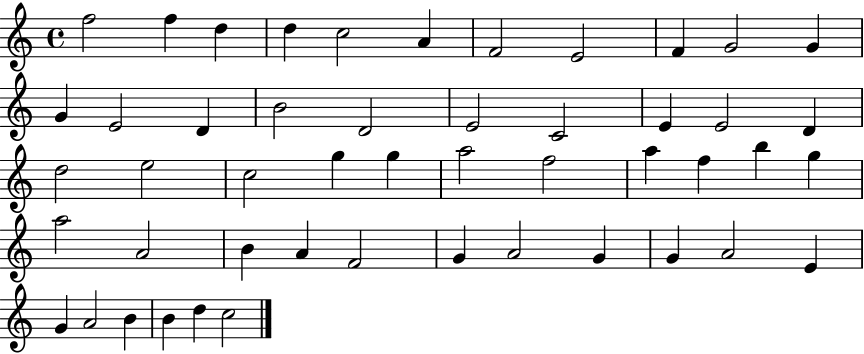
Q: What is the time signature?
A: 4/4